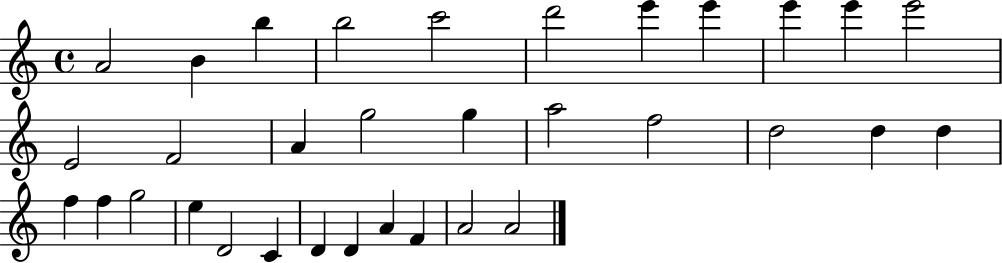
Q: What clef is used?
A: treble